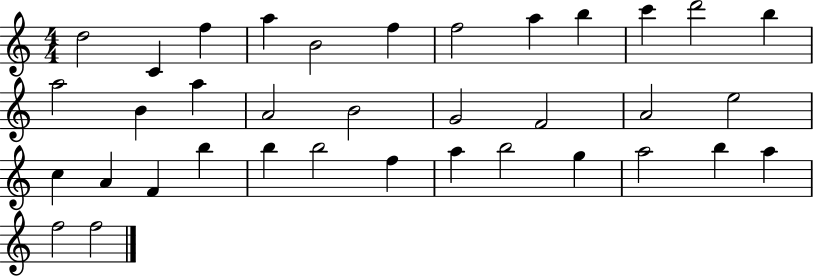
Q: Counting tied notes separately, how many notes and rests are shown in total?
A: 36